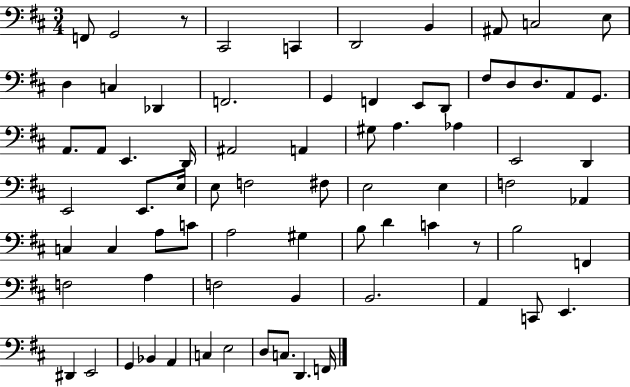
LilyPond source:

{
  \clef bass
  \numericTimeSignature
  \time 3/4
  \key d \major
  f,8 g,2 r8 | cis,2 c,4 | d,2 b,4 | ais,8 c2 e8 | \break d4 c4 des,4 | f,2. | g,4 f,4 e,8 d,8 | fis8 d8 d8. a,8 g,8. | \break a,8. a,8 e,4. d,16 | ais,2 a,4 | gis8 a4. aes4 | e,2 d,4 | \break e,2 e,8. e16 | e8 f2 fis8 | e2 e4 | f2 aes,4 | \break c4 c4 a8 c'8 | a2 gis4 | b8 d'4 c'4 r8 | b2 f,4 | \break f2 a4 | f2 b,4 | b,2. | a,4 c,8 e,4. | \break dis,4 e,2 | g,4 bes,4 a,4 | c4 e2 | d8 c8. d,4. f,16 | \break \bar "|."
}